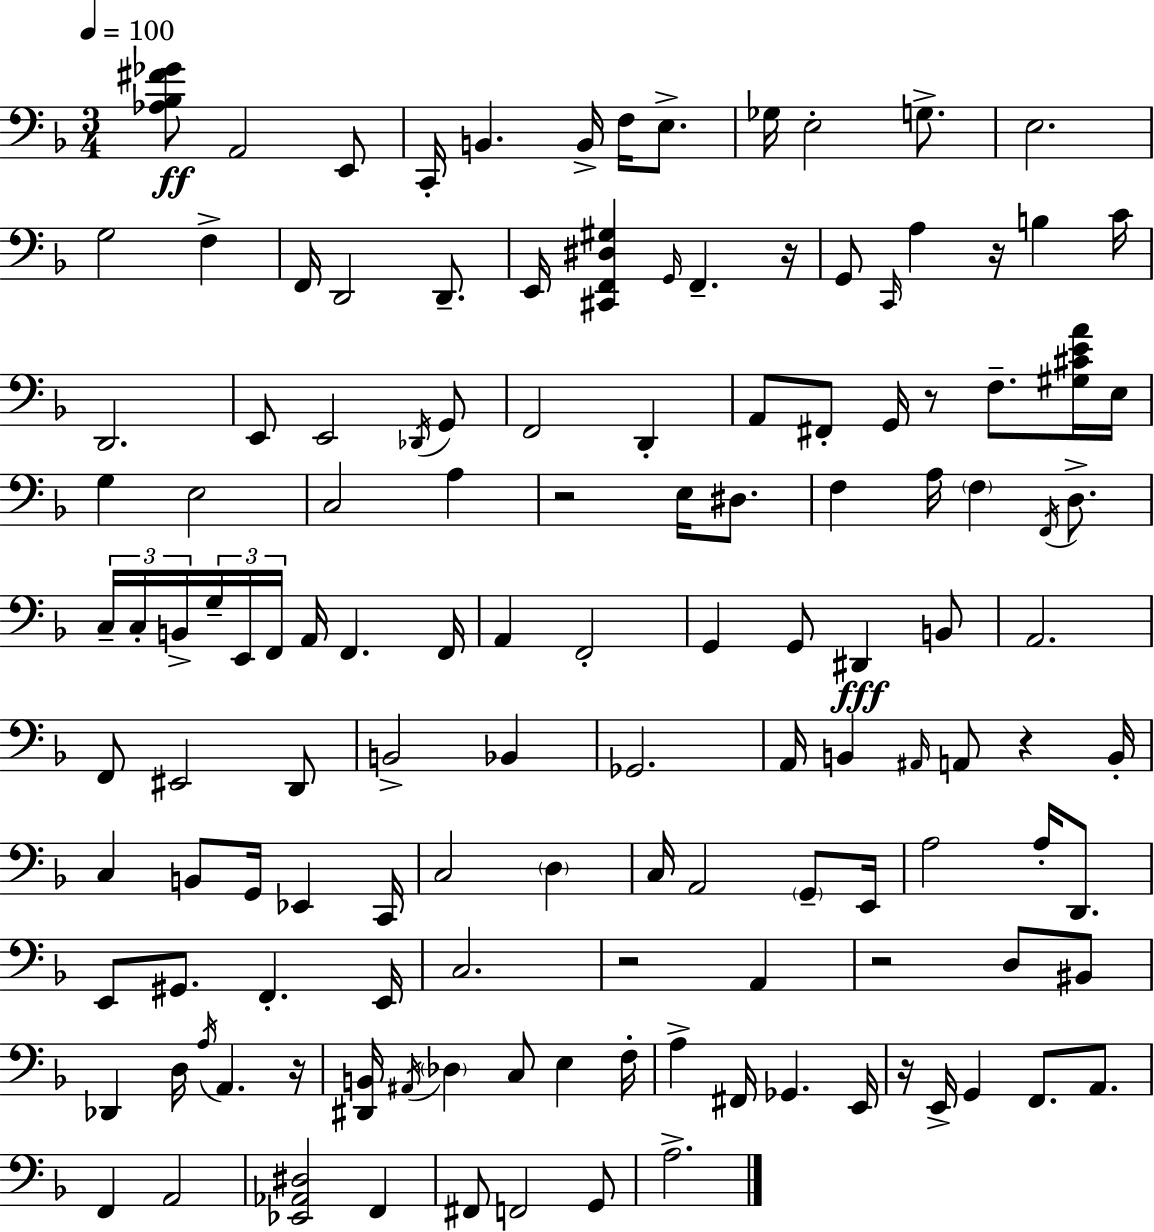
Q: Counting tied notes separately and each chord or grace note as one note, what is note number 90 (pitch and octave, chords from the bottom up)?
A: A3